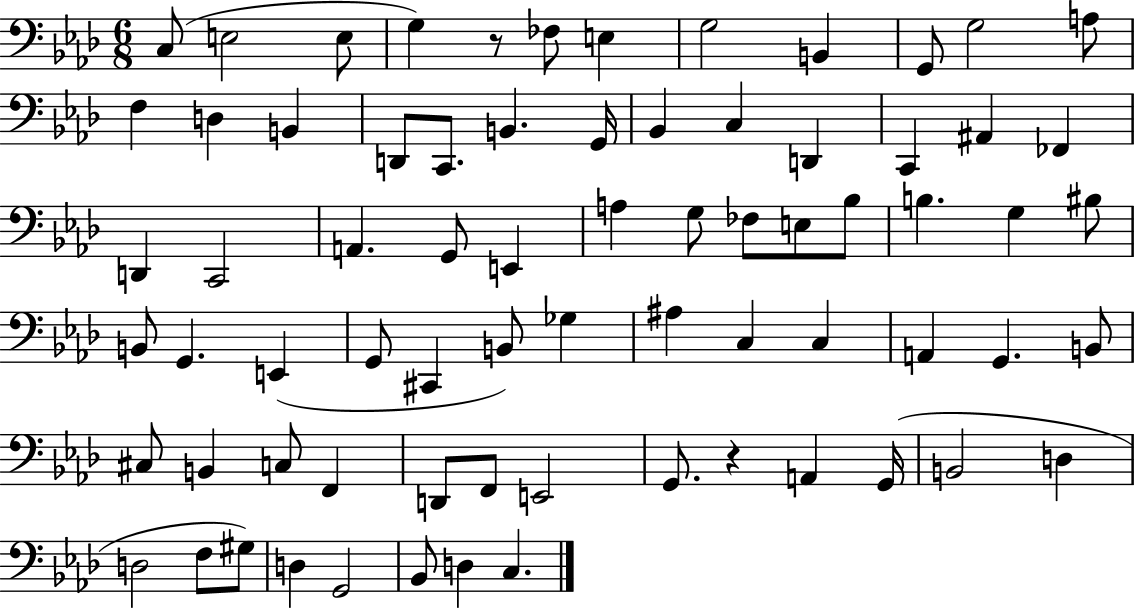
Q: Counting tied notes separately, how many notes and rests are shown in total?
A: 72